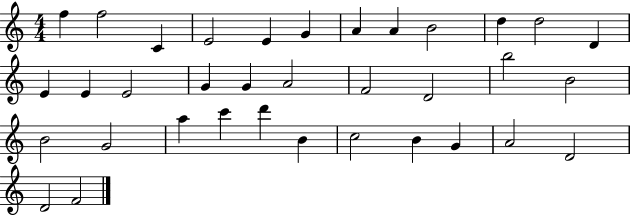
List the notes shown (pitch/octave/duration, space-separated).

F5/q F5/h C4/q E4/h E4/q G4/q A4/q A4/q B4/h D5/q D5/h D4/q E4/q E4/q E4/h G4/q G4/q A4/h F4/h D4/h B5/h B4/h B4/h G4/h A5/q C6/q D6/q B4/q C5/h B4/q G4/q A4/h D4/h D4/h F4/h